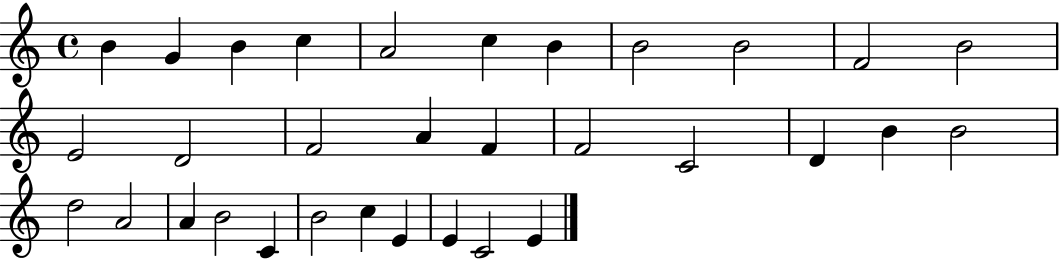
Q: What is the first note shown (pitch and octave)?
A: B4